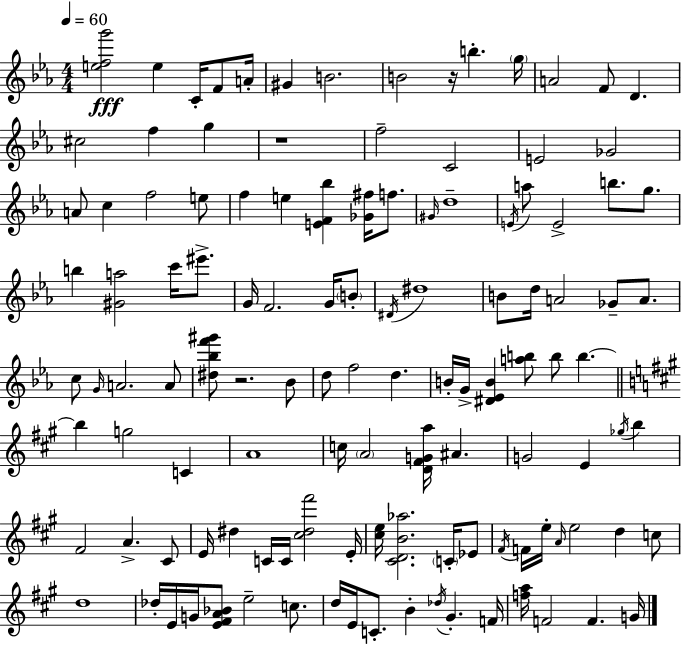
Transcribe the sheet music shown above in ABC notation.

X:1
T:
M:4/4
L:1/8
Q:1/4=60
K:Cm
!fff![=efg']4 =e2 .C/2 F .=A/2 | ^G2 =B6 | =B4 z/2 .=b3 g/2 | =A4 F D3 |
^c4 f2 g2 | z8 | !tenuto!f4 C4 | =E4 _G4 |
=A c2 f4 =e | f2 =e2 [=EFb]2 [_G^f]/2 =f3/2 | {^G/2} !tenuto!d8 | {/=E/2} =a !accent!=E4 =b3/2 g3/2 |
=b2 [^G=a]4 c'/2 !accent!^e'3/2 | G/2 F6 G/2 .=B | {/^D/2} ^d8 | =B d/2 =A4 !tenuto!_G =A3/2 |
c {G/2} =A6 =A | [^dbf'^g'] z6 B | d f4 d3 | .=B/2 !accent!G/2 [^DE=B]2 [=a=b] =b =b3- ||
K:A
b2 =g4 =C2 | A8 | =c/2 A4 [DF=Ga]/2 ^A3 | =G4 E2 {/_g/2} b2 |
F4 !accent!A3 C | E/2 ^d2 =C/2 =C/2 [^c^df']4 .E/2 | [ce]/2 [CDB_a]6 .=C/2 _E | {/F/2} =F/2 .e/2 {A/2} e4 d2 =c |
d8 | ._d/2 E/2 =G/2 [EFA_B] !tenuto!e4 =c3/2 | d/2 E/2 .=C3/2 .B2 {/_d/2} .G3 =F/2 | [=fa]/2 =F4 =F3 =G/2 |]